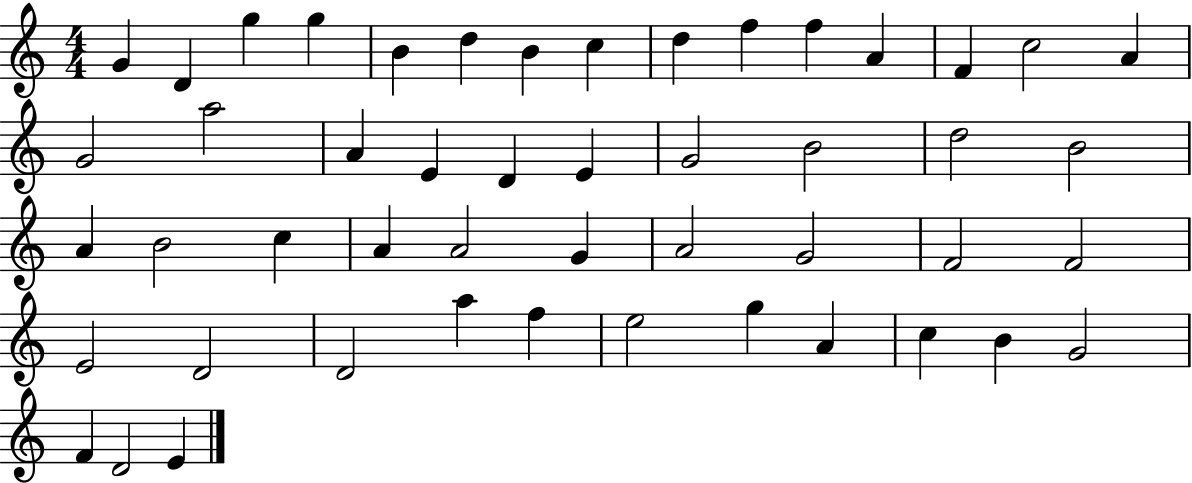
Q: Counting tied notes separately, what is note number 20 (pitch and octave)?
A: D4